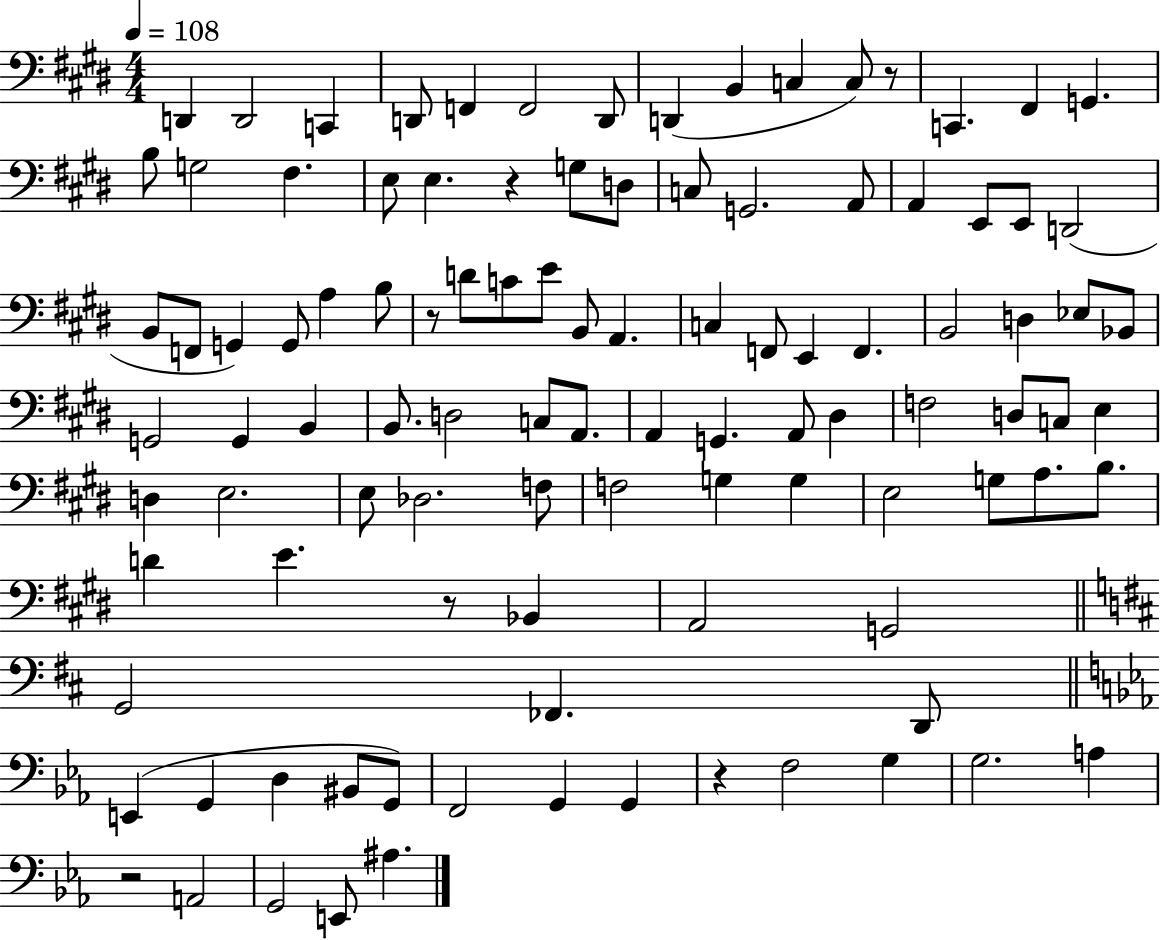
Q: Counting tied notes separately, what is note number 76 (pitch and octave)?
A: E4